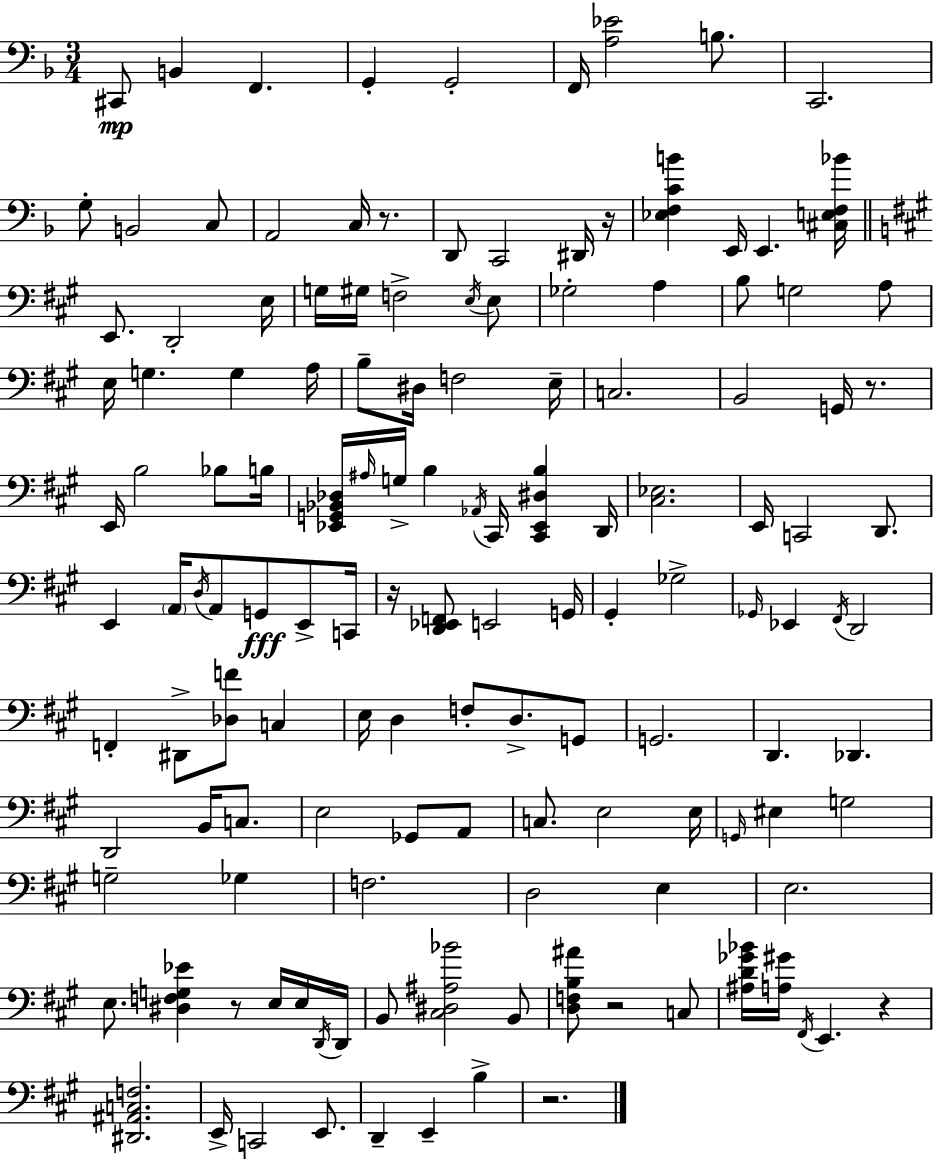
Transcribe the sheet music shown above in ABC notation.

X:1
T:
M:3/4
L:1/8
K:F clef=bass
!mp!^C,, =B,,2 F,,3 | .G,,2 .G,,4 | F,,/2 [A,_E]4 =B,3/2 | C,,6 |
.G, =B,,4 C, | A,,4 C,/2 z3/2 | D,, C,,4 ^D,,/2 z/2 | [_E,F,C=B]2 =E,,/2 =E,,3 [^C,=E,F,_B]/2 ||
K:A clef=bass
E,,3/2 .D,,4 E,/2 | =G,/2 ^G,/2 !accent!=F,4 {/E,/2} E, | ._G,4 A,2 | B, =G,4 A, |
E,/2 =G,3 =G,2 A,/2 | !tenuto!B, ^D,/2 =F,4 !tenuto!E,/2 | =C,6 | B,,4 =G,,/2 z3/2 |
E,,/2 B,4 _B, =B,/2 | [_E,,=G,,_B,,_D,]/2 {^A,/2} !accent!=G,/2 =B,2 {/_A,,/2} C,,/2 [C,,_E,,^D,=B,]2 =D,,/2 | [C,_E,]6 | E,,/2 =C,,4 D,,3/2 |
E,,2 A,,/2 {/D,/2} A,, !fff!=G,, !accent!E,, =C,,/2 | z/2 [D,,_E,,=F,,] =E,,4 =G,,/2 | .G,,2 !accent!_G,4 | {_G,,/2} _E,,2 {/F,,/2} D,,4 |
.=F,,2 !accent!^D,, [_D,=F] =C,2 | E,/2 D,2 .=F, !accent!D,3/2 =G,, | =G,,6 | D,,3 _D,,3 |
D,,4 B,,/2 =C,3/2 | E,4 _G,, A,, | =C,3/2 E,4 E,/2 | {=G,,/2} ^E,2 =G,4 |
!tenuto!=G,4 _G,2 | =F,6 | D,4 E,2 | E,6 |
E,3/2 [^D,=F,=G,_E]2 z =E,/2 =E,/2 {/=D,,/2} =D,,/2 | B,, [C,^D,^A,_B]4 =B,, | [D,=F,B,^A] z4 =C, | [^A,D_G_B]/2 [=A,^G]/2 {/F,,/2} E,,3 z2 |
[^D,,^A,,=C,=F,]6 | !accent!E,,/2 =C,,4 E,,3/2 | !tenuto!D,,2 !tenuto!E,,2 !accent!B,2 | z6 |]